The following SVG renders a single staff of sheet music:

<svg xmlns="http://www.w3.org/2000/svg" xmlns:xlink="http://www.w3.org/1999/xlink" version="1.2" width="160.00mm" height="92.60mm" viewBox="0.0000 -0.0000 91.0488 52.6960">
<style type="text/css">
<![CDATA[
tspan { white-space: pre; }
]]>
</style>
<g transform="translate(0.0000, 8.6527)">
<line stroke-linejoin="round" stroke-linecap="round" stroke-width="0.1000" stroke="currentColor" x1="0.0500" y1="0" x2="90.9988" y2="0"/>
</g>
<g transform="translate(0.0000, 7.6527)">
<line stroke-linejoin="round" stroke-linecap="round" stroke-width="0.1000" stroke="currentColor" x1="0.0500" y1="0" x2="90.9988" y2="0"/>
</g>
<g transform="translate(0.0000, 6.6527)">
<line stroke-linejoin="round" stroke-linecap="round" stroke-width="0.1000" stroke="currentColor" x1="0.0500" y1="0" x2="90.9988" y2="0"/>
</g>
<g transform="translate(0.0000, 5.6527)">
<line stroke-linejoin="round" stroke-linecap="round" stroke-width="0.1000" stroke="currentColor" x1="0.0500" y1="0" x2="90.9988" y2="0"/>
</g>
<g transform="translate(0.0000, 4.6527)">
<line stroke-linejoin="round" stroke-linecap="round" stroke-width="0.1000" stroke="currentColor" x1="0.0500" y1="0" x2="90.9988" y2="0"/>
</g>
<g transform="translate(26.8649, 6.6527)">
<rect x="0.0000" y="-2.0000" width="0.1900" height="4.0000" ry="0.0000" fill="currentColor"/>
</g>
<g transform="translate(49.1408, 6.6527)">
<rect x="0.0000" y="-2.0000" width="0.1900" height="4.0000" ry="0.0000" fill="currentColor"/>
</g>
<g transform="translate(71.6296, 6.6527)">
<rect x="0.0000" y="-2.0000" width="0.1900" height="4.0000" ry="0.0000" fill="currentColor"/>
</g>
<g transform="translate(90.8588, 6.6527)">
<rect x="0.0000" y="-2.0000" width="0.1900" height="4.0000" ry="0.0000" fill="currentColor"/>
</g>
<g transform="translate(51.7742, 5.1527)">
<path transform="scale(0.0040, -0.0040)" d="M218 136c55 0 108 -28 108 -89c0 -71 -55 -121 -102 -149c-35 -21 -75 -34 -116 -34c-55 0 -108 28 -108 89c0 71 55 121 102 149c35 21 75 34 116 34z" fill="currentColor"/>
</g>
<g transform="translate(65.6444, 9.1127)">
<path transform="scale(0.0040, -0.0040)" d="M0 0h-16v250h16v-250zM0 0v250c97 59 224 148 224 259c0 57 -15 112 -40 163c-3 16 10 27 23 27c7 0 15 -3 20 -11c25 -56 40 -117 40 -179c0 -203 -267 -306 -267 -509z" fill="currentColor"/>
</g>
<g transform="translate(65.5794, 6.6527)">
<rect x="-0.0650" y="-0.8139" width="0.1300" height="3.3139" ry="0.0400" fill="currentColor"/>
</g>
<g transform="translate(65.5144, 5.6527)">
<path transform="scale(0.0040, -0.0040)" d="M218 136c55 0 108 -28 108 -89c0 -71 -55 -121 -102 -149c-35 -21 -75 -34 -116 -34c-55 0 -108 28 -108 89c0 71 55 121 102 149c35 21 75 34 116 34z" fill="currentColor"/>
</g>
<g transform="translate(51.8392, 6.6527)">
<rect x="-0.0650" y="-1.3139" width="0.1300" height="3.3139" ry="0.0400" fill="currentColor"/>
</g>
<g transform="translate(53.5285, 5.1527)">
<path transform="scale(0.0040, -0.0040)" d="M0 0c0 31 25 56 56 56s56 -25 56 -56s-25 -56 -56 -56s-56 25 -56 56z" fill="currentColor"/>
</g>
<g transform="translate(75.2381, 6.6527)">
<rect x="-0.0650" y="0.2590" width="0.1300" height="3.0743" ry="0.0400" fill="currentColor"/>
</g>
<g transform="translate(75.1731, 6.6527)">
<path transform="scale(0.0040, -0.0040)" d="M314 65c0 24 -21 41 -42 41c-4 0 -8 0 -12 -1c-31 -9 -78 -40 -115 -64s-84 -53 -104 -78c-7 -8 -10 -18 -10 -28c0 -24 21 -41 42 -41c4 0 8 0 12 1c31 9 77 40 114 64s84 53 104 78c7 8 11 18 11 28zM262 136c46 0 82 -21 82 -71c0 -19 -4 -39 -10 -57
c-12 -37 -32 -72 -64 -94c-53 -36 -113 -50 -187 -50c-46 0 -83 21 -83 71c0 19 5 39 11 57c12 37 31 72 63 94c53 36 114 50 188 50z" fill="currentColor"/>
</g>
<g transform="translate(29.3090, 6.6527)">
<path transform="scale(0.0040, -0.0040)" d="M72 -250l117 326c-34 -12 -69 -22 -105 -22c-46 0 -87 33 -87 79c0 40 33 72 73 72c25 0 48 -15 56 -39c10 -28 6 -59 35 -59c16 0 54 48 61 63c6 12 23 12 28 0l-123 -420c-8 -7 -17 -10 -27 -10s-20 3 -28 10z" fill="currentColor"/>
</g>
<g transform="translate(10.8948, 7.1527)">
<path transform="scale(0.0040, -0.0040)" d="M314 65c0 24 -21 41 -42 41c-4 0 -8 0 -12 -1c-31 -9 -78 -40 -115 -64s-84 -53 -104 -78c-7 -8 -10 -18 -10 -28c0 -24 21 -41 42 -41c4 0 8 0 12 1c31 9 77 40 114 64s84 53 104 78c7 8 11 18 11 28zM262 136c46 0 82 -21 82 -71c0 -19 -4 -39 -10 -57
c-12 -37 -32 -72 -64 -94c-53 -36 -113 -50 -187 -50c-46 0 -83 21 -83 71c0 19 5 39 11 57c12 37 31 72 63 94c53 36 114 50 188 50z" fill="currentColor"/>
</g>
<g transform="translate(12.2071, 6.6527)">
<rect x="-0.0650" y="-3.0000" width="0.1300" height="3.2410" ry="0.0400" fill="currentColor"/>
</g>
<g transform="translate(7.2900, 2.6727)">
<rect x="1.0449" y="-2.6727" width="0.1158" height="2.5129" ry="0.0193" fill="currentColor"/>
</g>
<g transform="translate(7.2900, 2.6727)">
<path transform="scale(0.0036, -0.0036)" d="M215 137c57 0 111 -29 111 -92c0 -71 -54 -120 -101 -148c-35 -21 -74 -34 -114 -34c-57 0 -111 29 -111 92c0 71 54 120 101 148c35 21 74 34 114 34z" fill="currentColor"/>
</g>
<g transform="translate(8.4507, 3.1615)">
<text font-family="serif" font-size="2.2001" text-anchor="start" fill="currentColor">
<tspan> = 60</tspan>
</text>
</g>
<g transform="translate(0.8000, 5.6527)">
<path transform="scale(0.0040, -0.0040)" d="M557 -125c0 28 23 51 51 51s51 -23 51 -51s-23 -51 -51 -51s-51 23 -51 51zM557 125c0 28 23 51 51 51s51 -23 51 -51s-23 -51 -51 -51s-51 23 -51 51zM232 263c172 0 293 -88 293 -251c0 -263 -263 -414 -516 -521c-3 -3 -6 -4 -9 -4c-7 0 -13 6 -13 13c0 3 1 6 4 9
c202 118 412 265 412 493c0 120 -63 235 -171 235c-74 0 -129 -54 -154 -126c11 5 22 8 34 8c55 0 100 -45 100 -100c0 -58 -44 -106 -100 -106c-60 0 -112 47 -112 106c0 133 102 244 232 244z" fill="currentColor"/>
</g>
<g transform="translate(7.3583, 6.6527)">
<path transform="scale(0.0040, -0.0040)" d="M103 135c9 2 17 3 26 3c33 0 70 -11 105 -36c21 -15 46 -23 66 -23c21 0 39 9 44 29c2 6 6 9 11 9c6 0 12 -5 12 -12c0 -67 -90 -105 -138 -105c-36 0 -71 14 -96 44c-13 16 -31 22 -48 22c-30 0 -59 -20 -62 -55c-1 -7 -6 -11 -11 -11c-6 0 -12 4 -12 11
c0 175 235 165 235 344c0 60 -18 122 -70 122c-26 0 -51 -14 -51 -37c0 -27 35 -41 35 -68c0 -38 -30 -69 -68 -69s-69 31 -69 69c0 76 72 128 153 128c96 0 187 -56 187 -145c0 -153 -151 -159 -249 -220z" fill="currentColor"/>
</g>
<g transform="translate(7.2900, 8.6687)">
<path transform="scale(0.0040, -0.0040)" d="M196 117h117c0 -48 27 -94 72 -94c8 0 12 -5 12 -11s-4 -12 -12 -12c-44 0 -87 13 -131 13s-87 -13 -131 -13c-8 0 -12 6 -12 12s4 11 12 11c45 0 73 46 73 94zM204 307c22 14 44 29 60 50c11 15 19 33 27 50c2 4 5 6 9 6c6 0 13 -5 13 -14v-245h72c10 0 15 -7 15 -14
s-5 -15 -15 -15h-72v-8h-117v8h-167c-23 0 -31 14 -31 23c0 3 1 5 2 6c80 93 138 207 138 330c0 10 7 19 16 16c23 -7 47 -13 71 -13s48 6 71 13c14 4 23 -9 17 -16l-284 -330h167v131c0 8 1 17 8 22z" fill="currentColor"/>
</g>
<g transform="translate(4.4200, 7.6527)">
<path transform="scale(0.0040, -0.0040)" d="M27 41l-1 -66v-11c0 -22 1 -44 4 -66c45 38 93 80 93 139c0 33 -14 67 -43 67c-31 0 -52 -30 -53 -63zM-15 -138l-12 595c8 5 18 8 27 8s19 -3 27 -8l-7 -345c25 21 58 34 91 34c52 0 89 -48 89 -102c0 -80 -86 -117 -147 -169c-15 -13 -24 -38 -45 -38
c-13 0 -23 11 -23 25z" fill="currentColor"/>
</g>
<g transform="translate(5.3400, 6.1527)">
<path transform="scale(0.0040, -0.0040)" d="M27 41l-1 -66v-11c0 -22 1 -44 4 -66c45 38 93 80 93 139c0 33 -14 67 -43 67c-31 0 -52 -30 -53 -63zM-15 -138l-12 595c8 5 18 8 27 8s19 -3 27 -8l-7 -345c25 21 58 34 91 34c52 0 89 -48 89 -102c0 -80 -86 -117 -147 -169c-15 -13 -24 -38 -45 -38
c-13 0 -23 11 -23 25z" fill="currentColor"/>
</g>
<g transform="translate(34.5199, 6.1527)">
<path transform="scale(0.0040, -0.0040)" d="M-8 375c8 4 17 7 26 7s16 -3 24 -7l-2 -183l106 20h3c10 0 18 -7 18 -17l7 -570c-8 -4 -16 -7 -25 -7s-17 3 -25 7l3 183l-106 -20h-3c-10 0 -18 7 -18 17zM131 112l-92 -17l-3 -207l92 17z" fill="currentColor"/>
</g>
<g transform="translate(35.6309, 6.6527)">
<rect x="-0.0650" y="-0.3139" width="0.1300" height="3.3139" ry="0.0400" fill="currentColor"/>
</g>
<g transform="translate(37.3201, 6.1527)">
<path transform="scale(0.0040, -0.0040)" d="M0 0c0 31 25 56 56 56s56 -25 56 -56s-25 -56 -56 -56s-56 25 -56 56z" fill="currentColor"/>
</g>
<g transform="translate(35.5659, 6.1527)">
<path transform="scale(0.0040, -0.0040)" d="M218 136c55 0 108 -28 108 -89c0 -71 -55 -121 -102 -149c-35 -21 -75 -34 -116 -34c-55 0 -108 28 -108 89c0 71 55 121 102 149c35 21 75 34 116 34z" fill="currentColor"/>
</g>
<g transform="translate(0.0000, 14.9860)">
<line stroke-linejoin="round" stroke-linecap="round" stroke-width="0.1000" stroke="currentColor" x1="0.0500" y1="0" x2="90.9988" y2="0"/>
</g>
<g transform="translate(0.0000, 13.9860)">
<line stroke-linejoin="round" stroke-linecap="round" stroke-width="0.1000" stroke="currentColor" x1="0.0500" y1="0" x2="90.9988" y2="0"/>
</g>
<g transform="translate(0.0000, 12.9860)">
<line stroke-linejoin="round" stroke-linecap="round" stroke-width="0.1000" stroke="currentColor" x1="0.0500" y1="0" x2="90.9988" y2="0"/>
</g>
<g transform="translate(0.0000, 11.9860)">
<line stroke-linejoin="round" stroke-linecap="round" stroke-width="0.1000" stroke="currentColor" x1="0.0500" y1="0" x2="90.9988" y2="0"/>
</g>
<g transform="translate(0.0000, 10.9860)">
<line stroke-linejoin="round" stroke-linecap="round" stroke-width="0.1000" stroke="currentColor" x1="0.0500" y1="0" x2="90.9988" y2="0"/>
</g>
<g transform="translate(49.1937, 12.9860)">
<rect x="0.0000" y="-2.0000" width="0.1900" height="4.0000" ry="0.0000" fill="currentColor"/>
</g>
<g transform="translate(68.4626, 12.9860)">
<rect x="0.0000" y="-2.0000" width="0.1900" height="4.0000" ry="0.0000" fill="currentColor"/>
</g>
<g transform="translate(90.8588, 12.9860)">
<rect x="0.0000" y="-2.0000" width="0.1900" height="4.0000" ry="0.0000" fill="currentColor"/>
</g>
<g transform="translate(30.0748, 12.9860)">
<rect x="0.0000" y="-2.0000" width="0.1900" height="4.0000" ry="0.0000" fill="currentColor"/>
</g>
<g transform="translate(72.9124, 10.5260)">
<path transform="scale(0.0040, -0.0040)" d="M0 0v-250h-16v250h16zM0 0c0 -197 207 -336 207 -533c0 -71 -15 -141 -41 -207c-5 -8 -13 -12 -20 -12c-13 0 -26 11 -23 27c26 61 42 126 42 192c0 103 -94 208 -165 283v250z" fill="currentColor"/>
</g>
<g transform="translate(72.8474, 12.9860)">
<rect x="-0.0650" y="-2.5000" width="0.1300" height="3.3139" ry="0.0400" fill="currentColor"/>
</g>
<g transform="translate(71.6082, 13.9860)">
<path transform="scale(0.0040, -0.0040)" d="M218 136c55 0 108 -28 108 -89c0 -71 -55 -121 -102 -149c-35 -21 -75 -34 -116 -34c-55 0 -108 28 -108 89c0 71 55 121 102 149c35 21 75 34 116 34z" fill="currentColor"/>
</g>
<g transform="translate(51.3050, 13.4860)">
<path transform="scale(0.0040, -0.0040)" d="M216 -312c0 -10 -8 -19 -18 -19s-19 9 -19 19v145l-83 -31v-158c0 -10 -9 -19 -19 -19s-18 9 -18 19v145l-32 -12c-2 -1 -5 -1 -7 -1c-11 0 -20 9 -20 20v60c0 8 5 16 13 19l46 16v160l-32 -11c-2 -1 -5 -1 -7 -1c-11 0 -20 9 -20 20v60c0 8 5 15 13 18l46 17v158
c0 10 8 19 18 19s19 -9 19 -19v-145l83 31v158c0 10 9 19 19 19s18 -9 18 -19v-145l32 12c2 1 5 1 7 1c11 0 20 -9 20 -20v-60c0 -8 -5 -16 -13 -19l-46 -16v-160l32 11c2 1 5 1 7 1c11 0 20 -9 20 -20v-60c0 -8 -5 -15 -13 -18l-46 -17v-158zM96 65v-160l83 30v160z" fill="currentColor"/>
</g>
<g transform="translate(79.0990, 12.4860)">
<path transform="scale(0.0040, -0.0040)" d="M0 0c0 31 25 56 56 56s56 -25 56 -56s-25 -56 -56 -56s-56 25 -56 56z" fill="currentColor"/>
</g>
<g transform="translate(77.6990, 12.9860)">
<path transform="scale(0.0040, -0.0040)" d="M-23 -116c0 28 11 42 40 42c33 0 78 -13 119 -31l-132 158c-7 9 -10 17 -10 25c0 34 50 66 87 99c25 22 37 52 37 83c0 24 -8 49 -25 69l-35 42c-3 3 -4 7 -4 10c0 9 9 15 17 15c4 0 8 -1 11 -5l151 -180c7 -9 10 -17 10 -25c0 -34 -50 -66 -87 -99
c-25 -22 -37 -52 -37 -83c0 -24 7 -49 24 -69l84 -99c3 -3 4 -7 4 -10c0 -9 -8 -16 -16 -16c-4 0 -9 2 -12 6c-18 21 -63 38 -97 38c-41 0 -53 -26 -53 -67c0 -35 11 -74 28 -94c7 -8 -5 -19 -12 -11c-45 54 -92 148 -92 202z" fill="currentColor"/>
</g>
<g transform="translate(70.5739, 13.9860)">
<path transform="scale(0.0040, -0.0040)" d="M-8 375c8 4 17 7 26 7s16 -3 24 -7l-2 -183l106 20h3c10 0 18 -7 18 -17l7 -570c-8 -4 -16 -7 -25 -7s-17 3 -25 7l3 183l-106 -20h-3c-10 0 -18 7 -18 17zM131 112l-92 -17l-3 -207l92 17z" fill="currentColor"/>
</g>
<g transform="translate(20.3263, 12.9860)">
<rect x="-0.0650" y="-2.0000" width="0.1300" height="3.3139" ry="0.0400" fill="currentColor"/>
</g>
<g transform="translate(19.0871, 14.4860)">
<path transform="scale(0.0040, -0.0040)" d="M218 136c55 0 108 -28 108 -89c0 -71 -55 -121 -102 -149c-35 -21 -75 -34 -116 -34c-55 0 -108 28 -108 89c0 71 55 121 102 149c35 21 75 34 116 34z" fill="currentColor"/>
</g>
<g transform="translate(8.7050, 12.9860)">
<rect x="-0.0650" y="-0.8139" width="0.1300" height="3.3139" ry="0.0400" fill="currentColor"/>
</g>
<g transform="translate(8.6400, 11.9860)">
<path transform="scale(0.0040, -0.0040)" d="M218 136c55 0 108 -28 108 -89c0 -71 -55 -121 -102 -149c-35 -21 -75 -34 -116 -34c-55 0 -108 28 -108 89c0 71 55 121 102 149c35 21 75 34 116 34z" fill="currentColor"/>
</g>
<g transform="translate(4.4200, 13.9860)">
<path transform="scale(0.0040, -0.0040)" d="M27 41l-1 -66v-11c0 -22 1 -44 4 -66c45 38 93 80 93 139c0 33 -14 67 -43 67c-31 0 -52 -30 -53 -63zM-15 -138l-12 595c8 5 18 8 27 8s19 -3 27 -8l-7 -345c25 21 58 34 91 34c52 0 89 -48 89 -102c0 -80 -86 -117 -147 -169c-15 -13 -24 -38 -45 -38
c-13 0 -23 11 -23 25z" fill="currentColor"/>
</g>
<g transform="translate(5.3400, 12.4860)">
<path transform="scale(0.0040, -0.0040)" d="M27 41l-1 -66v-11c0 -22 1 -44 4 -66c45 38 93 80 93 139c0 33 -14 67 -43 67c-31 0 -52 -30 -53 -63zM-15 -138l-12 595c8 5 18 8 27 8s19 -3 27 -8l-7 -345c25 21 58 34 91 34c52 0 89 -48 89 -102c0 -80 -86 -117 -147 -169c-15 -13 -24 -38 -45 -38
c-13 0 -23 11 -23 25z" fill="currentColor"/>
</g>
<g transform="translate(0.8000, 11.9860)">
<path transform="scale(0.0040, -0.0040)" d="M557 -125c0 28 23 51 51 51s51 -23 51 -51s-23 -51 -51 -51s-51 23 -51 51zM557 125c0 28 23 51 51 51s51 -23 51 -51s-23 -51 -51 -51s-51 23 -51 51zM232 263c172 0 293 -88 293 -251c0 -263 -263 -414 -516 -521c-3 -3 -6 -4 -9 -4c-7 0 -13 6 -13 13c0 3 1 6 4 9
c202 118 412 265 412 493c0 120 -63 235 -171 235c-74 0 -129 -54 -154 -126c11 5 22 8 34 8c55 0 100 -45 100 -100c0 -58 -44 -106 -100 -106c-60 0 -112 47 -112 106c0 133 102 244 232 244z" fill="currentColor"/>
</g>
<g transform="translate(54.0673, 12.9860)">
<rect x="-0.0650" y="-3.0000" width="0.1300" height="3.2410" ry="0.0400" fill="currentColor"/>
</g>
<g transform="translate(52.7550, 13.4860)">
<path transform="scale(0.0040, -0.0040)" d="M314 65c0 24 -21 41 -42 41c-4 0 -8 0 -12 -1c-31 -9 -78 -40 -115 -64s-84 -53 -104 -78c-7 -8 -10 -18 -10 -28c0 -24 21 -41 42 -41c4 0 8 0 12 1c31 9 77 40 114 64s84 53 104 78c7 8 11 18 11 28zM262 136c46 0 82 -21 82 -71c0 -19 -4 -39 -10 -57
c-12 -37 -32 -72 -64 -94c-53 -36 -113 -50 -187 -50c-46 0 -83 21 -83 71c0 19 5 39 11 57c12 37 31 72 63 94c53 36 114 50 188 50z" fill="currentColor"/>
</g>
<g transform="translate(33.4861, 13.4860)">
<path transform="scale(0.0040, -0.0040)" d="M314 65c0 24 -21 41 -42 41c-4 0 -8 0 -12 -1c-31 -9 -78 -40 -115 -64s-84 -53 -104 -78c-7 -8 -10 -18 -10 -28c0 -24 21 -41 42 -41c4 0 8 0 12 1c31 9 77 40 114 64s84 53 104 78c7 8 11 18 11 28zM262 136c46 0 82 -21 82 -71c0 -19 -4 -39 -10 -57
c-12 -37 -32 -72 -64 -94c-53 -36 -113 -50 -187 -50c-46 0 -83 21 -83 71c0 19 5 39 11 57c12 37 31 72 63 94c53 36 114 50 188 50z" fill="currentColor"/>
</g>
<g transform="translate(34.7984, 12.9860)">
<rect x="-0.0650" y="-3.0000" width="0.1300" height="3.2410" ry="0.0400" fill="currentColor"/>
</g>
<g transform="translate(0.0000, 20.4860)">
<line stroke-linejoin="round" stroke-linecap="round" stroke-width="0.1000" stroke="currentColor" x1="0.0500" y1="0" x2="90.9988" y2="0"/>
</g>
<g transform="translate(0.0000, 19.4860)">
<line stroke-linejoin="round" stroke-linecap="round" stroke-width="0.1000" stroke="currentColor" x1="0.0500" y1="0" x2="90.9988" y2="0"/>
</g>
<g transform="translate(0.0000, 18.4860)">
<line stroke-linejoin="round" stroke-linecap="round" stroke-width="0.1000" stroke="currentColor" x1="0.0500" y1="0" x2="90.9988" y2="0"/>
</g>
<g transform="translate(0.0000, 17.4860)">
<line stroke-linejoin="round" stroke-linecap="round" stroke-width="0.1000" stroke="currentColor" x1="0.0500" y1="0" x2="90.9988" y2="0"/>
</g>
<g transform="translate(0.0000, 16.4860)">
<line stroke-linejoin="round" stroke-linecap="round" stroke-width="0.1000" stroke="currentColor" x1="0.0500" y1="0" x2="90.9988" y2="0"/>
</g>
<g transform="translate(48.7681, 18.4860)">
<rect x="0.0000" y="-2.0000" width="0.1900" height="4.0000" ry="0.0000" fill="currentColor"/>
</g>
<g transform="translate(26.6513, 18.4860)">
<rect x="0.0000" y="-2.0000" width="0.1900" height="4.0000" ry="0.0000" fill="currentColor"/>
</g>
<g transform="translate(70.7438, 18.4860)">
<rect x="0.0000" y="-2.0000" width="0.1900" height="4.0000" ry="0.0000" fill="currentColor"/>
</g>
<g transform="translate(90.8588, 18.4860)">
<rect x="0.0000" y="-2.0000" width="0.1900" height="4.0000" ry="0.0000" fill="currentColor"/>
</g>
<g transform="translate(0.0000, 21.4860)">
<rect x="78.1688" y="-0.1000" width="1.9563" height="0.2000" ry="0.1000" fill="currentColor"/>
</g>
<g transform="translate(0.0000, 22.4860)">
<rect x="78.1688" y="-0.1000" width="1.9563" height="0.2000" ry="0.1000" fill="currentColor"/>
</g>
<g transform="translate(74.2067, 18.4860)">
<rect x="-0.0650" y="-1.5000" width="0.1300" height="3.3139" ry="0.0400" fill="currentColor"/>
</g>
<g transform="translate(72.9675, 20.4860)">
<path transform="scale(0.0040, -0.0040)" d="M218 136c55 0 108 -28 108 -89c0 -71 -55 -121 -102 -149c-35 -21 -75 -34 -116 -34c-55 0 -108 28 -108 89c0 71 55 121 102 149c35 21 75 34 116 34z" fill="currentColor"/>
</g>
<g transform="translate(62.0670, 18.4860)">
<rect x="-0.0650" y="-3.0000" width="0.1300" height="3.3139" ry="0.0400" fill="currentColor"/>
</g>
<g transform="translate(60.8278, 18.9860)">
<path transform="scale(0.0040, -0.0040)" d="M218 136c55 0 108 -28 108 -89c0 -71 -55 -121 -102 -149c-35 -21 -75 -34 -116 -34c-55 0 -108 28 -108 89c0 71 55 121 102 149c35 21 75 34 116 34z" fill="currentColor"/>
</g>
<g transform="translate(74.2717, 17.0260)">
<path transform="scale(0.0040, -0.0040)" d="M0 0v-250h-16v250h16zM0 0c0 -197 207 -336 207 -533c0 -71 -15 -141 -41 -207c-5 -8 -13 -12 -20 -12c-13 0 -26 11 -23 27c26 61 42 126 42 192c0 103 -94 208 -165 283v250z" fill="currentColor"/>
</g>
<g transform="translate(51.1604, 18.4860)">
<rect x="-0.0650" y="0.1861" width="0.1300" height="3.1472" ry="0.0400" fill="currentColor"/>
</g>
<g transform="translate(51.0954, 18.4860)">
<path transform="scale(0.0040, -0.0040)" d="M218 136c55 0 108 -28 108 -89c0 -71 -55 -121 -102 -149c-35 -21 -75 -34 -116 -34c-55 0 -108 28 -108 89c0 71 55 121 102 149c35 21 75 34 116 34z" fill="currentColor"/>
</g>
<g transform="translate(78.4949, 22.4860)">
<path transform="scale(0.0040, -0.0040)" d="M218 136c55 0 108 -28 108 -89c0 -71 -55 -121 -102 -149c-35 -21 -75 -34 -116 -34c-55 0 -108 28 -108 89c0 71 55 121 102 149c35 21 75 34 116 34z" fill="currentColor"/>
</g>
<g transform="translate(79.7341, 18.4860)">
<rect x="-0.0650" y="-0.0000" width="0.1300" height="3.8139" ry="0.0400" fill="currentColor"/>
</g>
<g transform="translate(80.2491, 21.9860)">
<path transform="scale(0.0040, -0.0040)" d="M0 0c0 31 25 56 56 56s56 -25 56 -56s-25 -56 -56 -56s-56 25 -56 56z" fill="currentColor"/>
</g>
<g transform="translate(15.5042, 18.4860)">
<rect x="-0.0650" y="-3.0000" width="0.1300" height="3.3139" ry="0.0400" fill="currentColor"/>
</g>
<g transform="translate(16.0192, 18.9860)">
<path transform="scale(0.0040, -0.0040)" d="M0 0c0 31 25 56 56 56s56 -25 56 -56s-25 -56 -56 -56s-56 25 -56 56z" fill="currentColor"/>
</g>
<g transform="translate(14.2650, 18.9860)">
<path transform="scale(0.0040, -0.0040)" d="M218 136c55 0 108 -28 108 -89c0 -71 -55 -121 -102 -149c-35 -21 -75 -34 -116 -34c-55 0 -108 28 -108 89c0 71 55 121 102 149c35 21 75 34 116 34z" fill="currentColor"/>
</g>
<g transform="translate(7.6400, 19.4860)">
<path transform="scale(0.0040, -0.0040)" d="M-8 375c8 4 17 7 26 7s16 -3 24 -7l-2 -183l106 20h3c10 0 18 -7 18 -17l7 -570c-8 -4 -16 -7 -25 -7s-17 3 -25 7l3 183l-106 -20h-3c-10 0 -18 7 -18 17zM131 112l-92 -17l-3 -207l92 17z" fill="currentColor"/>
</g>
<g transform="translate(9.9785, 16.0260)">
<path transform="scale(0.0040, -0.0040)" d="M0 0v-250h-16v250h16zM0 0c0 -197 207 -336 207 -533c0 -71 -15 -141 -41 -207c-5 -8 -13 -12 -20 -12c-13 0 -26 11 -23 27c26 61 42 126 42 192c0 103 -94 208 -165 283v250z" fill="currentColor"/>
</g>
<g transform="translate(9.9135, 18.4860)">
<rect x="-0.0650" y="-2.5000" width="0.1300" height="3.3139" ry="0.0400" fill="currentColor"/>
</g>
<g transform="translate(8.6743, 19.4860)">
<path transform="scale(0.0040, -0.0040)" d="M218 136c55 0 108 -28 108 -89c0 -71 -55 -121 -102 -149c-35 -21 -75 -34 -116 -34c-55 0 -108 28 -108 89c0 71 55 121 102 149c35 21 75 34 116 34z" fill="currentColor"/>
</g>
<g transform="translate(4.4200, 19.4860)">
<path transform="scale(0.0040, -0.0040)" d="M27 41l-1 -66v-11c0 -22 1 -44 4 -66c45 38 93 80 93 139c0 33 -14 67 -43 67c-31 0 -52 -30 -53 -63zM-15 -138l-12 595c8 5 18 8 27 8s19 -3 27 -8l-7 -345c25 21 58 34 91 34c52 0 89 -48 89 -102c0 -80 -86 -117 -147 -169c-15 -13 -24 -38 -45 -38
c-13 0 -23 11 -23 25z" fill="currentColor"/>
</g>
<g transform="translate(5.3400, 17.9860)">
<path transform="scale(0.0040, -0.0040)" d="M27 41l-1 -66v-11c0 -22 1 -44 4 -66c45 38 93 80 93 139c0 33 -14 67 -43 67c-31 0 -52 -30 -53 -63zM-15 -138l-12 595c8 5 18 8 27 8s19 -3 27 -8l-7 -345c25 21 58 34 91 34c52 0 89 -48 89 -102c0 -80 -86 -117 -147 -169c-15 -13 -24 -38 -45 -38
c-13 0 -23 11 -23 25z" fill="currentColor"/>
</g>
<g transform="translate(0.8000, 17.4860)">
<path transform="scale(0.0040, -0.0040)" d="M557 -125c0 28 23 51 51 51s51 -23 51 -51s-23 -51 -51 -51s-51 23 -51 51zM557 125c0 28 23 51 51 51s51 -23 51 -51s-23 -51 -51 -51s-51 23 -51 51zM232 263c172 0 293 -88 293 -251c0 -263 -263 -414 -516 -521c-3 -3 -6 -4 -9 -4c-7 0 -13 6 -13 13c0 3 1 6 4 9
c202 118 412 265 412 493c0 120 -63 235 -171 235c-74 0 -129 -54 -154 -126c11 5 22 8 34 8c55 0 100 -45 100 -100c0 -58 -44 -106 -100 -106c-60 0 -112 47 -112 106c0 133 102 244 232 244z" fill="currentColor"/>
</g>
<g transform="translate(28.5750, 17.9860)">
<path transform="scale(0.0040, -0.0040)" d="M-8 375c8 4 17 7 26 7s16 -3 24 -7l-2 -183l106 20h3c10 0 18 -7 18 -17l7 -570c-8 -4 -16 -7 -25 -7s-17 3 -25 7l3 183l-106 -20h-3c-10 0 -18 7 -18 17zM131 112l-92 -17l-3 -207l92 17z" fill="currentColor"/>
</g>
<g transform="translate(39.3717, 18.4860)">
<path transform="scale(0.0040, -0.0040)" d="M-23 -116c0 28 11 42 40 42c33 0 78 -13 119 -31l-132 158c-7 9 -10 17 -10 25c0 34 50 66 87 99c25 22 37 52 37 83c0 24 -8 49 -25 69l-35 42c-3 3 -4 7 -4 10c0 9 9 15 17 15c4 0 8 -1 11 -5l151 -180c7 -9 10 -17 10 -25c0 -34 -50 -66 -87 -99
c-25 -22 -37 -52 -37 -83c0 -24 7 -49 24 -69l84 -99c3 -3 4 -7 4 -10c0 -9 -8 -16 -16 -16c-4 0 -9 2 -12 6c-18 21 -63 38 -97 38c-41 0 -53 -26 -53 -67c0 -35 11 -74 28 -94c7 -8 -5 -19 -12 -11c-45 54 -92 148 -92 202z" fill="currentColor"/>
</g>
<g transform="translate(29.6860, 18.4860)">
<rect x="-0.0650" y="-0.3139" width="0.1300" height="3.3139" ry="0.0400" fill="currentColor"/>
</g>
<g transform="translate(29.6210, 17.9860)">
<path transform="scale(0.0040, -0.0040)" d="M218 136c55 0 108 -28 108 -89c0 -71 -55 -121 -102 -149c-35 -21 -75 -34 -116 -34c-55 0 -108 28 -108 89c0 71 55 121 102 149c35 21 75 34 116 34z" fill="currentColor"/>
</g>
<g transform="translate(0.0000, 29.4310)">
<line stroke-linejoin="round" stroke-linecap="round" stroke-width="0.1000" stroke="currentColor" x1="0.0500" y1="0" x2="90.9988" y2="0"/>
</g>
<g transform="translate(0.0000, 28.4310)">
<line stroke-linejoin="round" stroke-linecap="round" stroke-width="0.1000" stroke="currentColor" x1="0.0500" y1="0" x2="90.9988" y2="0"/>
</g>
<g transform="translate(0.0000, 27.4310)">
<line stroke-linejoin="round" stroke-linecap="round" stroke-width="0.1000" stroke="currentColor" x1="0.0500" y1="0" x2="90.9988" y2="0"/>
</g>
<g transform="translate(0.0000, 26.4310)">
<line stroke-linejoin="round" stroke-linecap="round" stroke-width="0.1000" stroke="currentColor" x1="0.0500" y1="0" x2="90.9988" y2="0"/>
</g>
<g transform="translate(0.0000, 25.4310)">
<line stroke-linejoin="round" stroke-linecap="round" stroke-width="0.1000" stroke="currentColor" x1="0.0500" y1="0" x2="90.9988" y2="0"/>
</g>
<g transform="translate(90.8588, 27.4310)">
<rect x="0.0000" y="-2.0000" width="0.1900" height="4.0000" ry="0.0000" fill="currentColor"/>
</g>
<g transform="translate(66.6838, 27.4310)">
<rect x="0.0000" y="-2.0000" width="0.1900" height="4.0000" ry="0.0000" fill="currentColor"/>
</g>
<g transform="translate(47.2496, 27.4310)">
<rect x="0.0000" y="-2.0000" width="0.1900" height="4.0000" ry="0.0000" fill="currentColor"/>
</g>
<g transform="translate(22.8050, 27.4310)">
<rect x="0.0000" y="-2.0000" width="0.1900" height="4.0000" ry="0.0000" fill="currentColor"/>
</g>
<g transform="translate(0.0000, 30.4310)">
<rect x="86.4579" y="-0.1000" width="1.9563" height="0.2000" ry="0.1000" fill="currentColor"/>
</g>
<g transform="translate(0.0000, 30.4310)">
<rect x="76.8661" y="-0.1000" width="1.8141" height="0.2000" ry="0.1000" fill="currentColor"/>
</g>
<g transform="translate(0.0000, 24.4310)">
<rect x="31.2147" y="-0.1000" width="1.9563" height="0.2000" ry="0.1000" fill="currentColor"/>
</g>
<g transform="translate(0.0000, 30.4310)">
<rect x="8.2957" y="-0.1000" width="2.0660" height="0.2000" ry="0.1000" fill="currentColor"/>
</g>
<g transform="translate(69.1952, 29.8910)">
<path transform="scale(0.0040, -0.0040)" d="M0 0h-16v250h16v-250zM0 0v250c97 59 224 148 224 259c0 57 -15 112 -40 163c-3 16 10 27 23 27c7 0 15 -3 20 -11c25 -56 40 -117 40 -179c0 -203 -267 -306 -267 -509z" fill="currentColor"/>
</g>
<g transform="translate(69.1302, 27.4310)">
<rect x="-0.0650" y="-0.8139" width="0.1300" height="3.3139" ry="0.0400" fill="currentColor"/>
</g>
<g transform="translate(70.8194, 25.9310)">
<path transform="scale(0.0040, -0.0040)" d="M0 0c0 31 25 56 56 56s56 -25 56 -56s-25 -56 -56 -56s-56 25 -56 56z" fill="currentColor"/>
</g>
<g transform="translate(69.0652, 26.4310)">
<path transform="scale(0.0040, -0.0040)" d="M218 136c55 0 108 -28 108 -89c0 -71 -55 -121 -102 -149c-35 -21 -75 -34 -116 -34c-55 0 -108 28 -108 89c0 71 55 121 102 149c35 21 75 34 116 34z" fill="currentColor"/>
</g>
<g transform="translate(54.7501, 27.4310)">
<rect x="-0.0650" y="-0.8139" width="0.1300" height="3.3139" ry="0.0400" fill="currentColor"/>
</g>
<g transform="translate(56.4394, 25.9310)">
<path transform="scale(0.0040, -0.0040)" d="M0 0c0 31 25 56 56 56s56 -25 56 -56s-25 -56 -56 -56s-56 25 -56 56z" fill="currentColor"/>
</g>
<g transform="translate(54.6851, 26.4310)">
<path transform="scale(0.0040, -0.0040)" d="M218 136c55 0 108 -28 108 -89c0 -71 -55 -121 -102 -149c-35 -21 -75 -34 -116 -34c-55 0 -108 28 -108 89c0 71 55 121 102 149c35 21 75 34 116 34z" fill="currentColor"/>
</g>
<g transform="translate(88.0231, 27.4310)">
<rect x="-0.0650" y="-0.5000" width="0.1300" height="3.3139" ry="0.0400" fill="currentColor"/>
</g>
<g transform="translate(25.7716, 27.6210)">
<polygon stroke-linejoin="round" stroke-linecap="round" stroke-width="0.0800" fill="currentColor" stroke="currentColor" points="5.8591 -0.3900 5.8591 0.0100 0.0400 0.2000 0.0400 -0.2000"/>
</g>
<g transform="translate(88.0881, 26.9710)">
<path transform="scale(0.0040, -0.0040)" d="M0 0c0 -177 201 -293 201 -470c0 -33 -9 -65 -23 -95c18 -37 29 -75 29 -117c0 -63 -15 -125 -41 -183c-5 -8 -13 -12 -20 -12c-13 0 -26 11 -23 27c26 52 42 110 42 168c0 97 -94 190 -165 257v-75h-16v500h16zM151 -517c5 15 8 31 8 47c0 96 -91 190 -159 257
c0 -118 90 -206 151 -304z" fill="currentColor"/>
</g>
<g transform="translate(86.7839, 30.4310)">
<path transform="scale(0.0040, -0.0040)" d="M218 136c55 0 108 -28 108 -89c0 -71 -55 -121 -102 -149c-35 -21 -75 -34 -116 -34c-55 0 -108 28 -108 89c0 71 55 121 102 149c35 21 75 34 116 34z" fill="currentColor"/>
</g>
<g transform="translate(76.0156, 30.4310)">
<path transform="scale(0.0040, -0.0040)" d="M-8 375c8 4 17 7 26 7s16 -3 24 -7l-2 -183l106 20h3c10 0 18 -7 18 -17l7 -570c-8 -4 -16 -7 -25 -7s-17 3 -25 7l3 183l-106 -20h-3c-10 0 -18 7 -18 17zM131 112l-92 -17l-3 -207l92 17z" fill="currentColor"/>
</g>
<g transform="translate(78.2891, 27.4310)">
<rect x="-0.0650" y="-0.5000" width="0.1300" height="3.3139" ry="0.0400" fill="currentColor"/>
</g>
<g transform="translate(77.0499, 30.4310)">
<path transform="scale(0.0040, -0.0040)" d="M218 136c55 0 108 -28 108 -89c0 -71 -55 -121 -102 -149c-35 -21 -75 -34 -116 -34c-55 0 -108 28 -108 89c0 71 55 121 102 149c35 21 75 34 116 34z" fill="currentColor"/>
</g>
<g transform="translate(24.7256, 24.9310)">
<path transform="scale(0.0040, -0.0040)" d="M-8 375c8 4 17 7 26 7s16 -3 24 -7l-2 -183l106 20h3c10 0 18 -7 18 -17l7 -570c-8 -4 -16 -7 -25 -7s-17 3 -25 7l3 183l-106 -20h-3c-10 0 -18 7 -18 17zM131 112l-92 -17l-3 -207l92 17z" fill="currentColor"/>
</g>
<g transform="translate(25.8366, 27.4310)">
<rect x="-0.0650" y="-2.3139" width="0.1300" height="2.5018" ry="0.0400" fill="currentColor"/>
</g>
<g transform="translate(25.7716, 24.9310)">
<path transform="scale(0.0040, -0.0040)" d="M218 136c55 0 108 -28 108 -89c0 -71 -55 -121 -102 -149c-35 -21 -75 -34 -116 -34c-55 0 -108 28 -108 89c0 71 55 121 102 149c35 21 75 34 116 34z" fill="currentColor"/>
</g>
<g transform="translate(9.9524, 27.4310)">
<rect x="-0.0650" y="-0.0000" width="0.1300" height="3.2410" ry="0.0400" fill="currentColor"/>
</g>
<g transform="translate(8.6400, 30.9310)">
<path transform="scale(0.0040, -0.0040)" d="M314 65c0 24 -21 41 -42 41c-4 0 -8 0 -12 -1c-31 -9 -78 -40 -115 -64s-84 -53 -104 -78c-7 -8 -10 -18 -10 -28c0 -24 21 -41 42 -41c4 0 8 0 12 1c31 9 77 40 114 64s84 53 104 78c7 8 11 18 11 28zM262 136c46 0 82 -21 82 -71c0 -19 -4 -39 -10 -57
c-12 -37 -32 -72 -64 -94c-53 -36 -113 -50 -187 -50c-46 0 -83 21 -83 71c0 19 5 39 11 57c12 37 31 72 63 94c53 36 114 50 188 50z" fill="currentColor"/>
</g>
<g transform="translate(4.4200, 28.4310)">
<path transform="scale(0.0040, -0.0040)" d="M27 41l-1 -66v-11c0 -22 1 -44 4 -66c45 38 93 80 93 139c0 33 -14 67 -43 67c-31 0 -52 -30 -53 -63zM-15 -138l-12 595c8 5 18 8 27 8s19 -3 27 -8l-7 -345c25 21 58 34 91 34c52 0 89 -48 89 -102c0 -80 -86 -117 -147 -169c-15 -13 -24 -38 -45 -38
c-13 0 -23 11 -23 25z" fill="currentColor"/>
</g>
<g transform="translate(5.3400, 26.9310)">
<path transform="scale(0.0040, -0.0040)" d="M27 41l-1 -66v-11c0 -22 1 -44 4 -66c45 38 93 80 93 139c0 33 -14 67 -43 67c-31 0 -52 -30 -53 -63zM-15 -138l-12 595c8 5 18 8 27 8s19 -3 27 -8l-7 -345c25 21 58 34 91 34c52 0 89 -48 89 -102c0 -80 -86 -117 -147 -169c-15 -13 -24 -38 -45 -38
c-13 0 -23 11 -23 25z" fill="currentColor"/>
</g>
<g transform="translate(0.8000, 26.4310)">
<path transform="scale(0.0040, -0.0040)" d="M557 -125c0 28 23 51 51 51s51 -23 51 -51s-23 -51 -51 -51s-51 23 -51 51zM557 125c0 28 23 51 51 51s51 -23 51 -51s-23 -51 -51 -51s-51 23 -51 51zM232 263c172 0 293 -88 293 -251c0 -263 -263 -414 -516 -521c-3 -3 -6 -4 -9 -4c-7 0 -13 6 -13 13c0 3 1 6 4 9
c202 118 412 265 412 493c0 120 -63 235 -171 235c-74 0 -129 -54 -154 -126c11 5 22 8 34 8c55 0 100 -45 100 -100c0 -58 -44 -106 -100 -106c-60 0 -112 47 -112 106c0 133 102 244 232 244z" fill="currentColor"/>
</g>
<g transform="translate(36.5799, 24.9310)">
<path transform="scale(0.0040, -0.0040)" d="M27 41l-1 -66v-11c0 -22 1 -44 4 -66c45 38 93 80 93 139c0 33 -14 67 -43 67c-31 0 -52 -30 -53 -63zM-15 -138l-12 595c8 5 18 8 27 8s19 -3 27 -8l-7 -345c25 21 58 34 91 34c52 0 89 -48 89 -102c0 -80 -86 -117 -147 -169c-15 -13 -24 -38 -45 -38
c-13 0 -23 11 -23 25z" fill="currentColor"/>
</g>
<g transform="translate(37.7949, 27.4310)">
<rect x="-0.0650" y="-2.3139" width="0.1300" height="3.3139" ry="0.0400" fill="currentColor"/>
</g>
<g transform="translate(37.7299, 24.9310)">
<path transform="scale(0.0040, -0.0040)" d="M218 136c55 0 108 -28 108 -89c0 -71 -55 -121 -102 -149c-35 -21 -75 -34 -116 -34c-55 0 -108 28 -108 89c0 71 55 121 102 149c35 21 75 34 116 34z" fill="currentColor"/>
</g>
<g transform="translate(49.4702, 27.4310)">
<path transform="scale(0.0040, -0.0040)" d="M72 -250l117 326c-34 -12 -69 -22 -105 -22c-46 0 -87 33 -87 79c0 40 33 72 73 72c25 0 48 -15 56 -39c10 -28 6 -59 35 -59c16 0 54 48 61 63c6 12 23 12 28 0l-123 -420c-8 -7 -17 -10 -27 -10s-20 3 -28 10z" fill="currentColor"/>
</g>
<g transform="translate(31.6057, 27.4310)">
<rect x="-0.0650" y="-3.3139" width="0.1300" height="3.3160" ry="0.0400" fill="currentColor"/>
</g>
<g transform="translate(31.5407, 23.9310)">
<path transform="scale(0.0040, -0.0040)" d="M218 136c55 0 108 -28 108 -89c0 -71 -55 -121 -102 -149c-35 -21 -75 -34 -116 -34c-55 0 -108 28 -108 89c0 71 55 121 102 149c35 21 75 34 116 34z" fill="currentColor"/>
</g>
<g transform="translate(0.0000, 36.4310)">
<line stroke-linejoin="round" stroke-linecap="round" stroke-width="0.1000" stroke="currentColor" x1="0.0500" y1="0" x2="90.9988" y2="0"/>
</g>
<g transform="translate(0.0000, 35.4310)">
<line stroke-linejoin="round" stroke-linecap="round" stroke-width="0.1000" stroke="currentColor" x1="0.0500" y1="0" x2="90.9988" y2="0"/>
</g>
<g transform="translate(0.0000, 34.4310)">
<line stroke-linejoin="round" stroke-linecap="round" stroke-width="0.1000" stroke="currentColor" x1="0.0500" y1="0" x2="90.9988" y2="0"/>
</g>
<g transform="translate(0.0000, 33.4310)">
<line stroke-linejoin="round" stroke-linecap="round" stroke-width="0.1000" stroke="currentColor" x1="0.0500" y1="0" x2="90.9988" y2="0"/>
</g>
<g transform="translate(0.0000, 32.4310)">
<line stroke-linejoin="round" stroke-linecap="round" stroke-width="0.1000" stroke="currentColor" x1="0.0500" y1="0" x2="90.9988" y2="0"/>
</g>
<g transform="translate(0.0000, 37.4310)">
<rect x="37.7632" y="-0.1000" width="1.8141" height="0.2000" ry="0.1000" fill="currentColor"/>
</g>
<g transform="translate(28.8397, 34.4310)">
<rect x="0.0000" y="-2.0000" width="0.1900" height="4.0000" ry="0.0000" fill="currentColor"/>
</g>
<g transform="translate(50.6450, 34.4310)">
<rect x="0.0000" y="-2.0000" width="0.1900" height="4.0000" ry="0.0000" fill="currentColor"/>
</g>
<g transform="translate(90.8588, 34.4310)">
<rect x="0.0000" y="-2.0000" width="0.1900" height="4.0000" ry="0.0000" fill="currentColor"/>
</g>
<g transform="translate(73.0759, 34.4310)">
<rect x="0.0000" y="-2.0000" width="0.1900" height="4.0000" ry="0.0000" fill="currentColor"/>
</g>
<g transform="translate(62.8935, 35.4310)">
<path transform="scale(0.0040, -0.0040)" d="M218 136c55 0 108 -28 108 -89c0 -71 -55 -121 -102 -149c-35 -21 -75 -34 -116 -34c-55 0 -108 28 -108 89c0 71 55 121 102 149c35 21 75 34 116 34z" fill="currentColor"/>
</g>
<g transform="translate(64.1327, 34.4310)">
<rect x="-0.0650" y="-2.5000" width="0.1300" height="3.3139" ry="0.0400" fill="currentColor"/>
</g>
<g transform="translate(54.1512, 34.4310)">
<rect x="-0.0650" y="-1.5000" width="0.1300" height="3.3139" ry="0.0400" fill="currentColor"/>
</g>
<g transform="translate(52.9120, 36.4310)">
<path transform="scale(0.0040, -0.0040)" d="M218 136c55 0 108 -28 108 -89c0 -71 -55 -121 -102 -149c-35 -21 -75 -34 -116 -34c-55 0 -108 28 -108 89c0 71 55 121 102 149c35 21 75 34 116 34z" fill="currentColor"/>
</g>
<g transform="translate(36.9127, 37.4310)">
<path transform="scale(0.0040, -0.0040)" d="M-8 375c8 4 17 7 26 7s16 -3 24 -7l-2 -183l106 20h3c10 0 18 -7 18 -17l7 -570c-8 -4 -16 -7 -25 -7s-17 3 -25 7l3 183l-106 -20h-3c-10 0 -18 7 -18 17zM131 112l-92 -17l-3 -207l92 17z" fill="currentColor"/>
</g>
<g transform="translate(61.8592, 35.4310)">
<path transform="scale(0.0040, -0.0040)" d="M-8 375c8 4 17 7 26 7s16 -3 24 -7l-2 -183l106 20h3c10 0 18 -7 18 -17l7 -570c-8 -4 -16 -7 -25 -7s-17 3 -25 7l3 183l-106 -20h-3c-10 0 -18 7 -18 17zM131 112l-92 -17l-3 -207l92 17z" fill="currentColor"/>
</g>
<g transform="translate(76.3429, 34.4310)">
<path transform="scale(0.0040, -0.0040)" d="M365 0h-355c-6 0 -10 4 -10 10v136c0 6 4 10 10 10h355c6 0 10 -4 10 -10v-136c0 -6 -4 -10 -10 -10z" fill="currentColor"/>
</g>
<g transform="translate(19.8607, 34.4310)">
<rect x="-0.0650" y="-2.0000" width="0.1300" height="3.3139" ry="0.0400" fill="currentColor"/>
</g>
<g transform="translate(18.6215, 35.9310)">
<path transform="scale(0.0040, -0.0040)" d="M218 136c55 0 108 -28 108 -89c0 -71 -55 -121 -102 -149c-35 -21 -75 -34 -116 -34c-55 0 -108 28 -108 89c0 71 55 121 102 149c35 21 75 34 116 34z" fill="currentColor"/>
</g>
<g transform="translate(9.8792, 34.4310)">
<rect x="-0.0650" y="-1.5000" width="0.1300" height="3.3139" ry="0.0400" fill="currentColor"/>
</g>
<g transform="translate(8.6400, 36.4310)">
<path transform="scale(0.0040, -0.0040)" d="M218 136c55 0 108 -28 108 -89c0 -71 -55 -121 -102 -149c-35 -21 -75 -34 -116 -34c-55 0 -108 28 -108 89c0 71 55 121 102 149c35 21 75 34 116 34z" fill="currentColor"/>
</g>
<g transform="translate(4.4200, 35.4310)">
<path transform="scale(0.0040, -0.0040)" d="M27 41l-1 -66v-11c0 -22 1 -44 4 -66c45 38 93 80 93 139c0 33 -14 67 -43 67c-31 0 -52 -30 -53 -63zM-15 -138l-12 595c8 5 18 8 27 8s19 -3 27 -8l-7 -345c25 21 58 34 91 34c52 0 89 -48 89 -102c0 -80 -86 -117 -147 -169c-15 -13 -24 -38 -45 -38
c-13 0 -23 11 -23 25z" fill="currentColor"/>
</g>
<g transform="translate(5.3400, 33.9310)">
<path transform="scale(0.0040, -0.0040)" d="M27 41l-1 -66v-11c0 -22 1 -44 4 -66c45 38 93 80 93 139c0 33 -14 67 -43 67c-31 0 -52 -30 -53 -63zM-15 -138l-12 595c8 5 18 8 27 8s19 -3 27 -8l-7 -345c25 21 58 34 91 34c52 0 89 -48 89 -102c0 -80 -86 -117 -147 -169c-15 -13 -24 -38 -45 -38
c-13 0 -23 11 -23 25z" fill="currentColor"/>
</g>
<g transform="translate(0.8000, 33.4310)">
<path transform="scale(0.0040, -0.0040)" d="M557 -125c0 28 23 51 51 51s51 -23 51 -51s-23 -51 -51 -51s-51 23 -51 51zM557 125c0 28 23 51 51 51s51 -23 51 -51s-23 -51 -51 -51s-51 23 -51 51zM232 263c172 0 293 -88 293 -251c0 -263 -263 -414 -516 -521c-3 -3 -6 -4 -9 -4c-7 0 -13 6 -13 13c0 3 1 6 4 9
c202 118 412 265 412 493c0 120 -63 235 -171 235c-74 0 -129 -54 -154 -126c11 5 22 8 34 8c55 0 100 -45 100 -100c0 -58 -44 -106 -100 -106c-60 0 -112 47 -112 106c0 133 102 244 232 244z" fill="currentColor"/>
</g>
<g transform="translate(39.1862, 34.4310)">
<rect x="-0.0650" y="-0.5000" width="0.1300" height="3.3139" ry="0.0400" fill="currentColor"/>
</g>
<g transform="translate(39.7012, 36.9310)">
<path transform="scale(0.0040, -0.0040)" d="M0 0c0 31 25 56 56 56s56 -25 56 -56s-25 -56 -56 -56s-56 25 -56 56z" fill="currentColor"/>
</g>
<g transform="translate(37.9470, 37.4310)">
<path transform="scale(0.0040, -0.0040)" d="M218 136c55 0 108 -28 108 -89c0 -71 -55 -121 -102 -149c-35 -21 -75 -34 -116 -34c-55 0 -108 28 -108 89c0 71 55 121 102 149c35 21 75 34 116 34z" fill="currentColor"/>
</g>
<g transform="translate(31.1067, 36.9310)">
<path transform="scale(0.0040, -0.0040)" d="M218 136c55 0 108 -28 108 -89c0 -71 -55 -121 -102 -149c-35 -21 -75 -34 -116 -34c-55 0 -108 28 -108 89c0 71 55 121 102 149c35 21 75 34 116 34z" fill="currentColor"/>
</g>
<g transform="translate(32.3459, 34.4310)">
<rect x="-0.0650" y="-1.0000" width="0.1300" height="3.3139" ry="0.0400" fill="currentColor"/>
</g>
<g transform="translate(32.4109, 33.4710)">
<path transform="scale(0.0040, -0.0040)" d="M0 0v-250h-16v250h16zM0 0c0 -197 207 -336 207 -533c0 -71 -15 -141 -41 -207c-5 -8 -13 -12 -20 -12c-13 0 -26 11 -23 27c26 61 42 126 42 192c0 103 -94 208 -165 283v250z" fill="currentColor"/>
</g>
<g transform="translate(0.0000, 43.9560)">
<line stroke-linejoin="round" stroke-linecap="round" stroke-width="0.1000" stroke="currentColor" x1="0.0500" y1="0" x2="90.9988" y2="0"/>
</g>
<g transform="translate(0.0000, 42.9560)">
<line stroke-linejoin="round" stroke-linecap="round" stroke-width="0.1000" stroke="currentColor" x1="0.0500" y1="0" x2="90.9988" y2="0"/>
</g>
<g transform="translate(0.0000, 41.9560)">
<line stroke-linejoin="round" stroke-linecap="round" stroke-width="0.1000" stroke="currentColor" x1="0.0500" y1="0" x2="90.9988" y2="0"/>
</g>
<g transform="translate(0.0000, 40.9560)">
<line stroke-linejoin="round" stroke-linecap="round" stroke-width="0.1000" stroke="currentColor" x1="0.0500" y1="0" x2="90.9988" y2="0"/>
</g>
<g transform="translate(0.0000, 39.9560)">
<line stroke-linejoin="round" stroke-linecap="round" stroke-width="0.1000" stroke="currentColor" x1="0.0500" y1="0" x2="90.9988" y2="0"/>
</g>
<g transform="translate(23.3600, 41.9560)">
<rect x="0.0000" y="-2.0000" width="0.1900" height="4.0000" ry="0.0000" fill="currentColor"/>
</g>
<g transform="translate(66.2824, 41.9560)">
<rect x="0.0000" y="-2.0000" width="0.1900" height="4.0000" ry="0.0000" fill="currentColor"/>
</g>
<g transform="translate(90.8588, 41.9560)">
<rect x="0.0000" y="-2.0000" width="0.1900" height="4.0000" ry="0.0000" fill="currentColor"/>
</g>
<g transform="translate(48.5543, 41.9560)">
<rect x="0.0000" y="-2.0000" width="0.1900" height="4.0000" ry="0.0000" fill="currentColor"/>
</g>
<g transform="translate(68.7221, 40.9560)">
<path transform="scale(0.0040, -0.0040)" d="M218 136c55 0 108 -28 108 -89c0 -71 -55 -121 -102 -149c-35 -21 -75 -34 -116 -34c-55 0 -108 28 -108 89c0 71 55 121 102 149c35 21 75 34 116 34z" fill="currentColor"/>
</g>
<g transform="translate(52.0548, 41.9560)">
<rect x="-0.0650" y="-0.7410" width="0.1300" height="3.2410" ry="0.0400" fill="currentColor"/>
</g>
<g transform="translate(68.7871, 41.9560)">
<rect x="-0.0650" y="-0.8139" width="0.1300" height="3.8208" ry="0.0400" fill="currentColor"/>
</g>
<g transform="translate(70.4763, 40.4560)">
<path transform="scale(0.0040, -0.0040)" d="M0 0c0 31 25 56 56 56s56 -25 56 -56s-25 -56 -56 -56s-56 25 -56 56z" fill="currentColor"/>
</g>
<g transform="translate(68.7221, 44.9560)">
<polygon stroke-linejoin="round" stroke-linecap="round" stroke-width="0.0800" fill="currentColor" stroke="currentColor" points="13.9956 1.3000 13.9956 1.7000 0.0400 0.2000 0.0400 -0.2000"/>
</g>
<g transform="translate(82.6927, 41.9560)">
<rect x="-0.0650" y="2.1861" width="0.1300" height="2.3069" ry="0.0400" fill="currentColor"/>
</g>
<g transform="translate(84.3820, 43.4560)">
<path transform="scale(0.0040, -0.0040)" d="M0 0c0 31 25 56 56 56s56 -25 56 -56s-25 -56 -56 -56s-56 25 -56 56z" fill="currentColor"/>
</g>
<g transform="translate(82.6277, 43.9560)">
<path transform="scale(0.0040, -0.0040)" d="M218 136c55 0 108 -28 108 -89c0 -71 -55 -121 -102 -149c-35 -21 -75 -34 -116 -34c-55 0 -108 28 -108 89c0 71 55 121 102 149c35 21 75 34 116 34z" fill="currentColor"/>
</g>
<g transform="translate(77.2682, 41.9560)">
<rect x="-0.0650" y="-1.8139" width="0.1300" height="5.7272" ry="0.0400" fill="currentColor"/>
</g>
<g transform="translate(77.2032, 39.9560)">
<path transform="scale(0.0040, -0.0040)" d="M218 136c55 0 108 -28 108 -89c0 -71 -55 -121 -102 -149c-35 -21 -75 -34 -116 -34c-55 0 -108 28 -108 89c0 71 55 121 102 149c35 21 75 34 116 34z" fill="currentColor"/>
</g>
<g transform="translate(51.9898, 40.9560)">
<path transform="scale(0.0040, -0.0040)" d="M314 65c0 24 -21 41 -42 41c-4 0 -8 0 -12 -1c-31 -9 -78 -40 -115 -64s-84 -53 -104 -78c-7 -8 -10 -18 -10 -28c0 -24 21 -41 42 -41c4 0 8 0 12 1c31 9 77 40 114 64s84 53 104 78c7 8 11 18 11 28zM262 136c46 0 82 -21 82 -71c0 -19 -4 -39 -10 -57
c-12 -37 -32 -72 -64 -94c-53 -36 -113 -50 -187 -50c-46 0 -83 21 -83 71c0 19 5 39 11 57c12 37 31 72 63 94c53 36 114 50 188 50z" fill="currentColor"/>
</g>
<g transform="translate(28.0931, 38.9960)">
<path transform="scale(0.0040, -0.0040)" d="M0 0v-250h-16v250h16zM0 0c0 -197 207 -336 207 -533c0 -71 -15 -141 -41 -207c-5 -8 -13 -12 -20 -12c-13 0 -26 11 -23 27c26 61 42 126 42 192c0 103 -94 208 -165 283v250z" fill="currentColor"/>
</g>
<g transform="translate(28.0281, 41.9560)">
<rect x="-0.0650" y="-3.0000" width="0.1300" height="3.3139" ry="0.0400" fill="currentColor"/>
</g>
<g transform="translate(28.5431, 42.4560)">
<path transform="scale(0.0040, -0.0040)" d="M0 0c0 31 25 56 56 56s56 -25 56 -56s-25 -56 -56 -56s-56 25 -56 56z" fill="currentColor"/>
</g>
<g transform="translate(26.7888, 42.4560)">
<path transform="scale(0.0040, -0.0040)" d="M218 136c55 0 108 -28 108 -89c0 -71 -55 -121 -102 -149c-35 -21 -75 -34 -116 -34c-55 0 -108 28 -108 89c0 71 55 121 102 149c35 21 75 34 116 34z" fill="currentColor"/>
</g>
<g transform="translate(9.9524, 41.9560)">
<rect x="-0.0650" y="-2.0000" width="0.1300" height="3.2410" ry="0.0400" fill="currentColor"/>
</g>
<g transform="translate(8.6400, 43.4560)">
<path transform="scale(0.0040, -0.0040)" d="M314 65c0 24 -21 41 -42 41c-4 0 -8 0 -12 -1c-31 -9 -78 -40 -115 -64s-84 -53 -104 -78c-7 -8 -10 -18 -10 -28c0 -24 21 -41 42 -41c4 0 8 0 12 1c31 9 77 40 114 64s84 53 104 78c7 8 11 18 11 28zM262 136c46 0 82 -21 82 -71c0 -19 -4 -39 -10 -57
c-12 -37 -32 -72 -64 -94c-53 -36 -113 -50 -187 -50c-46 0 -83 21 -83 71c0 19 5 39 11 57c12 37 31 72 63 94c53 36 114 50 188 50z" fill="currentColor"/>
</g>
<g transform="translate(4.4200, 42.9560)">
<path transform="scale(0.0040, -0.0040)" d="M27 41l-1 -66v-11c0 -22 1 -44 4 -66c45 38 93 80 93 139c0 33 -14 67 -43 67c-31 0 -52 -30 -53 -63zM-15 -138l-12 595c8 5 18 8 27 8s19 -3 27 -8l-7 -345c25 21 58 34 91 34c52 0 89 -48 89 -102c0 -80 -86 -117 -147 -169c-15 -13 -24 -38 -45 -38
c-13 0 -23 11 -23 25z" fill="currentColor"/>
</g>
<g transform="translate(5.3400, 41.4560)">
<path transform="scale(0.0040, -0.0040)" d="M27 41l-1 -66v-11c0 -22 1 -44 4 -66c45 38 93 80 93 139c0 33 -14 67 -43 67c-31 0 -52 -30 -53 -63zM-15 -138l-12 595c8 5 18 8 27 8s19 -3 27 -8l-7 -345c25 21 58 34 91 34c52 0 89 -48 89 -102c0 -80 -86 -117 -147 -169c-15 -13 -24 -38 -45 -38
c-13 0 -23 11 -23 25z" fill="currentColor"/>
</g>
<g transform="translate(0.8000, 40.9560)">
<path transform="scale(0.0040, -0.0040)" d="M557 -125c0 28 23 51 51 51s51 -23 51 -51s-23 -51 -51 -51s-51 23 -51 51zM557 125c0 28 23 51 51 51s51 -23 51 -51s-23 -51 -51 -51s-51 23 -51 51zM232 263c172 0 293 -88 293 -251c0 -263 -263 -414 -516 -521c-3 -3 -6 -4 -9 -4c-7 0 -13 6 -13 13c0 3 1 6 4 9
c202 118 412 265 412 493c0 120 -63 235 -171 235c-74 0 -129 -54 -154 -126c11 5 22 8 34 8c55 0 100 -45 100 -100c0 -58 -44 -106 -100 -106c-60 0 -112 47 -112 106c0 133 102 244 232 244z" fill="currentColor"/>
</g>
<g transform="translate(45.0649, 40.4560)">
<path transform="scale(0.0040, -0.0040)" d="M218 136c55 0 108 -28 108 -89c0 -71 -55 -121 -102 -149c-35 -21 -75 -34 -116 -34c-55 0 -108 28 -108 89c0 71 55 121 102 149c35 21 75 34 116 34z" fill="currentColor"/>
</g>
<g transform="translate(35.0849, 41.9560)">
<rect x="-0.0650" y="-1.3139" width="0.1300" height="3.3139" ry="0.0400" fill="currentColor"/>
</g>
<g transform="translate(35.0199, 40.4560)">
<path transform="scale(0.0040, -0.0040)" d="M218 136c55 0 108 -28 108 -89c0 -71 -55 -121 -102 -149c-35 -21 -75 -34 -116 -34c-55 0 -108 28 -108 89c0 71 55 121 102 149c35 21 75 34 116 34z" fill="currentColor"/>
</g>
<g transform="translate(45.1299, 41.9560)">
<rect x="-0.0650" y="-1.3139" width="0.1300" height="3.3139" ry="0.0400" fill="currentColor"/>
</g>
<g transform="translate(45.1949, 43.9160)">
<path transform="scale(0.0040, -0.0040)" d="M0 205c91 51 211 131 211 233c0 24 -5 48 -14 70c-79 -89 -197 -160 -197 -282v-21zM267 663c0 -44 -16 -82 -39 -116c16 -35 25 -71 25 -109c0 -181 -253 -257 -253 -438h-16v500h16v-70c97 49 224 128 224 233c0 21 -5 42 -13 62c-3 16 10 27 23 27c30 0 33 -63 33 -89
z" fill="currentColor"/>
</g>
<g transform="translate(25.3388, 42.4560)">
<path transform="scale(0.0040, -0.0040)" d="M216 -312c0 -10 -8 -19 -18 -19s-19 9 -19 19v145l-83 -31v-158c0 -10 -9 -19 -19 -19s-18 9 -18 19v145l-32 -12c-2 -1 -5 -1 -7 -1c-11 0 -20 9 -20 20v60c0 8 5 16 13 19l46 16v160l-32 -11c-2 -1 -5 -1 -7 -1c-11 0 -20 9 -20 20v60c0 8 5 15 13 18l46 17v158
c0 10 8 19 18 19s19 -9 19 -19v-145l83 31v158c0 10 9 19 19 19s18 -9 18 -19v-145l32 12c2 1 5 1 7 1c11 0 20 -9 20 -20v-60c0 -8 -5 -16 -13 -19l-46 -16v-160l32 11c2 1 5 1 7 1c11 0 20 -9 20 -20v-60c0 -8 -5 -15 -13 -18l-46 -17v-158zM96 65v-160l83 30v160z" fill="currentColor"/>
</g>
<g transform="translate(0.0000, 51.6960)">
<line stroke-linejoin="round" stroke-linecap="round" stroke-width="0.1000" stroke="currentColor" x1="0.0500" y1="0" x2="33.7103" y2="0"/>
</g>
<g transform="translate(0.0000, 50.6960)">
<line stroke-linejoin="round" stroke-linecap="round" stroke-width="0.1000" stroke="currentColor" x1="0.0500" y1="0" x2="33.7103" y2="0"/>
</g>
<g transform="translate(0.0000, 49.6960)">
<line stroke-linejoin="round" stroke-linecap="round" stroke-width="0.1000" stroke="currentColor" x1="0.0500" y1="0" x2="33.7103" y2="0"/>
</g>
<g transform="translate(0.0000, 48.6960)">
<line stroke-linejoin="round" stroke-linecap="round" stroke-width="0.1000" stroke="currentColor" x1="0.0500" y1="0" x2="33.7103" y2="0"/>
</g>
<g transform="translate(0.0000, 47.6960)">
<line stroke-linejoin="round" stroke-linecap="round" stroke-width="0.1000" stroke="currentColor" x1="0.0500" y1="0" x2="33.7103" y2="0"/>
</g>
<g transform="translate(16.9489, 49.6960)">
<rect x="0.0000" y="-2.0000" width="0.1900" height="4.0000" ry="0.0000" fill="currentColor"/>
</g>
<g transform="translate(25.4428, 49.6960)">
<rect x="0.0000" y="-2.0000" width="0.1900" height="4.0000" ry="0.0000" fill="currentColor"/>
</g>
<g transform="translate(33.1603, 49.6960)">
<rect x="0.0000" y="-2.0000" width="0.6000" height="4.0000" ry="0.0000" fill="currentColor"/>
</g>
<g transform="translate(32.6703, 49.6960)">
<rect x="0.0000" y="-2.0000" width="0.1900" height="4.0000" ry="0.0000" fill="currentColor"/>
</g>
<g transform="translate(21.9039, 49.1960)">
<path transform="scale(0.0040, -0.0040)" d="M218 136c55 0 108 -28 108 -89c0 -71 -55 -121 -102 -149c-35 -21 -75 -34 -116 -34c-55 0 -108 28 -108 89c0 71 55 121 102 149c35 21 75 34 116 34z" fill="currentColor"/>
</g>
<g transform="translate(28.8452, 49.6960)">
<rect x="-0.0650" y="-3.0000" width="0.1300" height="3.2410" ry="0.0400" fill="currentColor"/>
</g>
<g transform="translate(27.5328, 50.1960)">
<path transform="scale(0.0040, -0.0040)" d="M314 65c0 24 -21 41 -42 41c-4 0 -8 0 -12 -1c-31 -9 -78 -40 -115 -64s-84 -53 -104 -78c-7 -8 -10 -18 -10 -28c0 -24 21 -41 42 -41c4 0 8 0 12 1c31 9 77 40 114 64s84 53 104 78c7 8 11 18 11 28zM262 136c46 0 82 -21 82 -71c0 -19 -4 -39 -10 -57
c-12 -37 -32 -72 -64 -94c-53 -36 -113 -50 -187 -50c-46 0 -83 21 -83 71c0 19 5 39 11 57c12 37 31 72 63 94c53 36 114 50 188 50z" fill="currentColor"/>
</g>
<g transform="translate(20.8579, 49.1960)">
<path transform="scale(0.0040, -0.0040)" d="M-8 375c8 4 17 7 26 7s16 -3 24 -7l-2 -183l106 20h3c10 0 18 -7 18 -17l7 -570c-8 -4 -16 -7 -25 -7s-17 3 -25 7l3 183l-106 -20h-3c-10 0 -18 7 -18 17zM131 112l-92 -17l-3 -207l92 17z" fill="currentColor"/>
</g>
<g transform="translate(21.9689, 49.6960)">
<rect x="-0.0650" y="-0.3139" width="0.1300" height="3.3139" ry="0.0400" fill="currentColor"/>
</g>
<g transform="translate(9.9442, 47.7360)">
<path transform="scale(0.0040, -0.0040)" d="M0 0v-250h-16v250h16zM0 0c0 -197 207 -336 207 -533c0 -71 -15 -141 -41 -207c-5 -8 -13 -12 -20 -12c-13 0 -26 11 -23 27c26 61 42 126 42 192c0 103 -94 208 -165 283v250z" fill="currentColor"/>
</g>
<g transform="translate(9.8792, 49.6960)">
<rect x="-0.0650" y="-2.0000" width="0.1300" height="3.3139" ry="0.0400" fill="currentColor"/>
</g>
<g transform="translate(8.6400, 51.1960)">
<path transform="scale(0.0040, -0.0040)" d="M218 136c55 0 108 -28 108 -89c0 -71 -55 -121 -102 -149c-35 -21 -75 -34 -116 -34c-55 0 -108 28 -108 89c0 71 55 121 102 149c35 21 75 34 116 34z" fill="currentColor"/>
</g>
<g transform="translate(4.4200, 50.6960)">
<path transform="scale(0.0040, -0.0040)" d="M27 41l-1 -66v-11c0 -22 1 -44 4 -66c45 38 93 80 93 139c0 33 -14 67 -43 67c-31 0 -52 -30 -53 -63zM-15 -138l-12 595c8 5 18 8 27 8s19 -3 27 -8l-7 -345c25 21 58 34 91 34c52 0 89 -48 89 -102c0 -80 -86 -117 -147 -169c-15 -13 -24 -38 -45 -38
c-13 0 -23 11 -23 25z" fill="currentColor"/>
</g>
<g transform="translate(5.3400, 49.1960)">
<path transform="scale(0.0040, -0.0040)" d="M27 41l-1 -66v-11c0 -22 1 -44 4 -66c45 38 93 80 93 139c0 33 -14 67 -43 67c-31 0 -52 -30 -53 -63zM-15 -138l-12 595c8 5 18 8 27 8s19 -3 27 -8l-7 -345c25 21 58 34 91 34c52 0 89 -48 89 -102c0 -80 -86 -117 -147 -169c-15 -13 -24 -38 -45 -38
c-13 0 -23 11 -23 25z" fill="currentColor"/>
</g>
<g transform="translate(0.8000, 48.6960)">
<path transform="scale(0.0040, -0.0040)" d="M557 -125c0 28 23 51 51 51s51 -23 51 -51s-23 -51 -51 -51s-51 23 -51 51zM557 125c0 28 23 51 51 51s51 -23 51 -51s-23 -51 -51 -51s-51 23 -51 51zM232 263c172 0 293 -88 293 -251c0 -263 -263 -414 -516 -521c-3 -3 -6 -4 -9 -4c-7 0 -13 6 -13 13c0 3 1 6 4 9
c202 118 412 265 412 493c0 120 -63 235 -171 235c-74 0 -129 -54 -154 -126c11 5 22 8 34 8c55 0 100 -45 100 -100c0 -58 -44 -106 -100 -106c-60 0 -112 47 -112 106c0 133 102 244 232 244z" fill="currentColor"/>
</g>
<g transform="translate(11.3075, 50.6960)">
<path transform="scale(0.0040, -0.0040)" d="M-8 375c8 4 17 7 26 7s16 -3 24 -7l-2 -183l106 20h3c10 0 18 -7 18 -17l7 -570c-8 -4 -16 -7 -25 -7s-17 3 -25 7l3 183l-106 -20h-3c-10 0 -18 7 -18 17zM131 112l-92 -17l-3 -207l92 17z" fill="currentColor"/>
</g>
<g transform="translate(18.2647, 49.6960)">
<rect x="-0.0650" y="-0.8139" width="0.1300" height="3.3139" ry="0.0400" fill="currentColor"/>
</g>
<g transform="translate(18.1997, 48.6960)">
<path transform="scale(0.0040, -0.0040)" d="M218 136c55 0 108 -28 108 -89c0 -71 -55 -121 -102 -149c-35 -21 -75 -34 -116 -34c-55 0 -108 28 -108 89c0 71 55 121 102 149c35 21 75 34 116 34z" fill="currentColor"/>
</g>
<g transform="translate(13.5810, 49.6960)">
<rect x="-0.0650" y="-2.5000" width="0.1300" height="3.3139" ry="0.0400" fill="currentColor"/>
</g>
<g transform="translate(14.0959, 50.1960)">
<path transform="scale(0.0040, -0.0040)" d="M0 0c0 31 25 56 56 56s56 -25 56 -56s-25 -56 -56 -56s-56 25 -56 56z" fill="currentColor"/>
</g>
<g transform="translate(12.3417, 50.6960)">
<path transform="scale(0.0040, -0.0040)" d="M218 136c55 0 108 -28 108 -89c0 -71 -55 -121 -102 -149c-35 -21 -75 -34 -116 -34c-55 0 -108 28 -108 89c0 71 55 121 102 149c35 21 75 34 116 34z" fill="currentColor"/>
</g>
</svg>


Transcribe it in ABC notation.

X:1
T:
M:2/4
L:1/8
Q:1/4=60
K:Bb clef=bass
C,4 | z =E,3 | G,3 F, | D,4 |
F,2 A,,2 | C,4 | ^C,4 | =B,, z3 |
=B,, C,3 | =E,2 z2 | D,2 C,2 | G,, C,,3 |
D,,4 | =B, D _B,2 | z F,3 | F,3/2 =E,,2 =E,,/2 |
G,,2 A,,2 | F,, =E,,3 | G,,2 =B,,2 | z4 |
A,,4 | ^C,3/2 G,2 G,/2 | F,4 | F,3/2 A, G,,3/2 |
A,, =B,,3 | F,2 =E,2 | C,4 |]